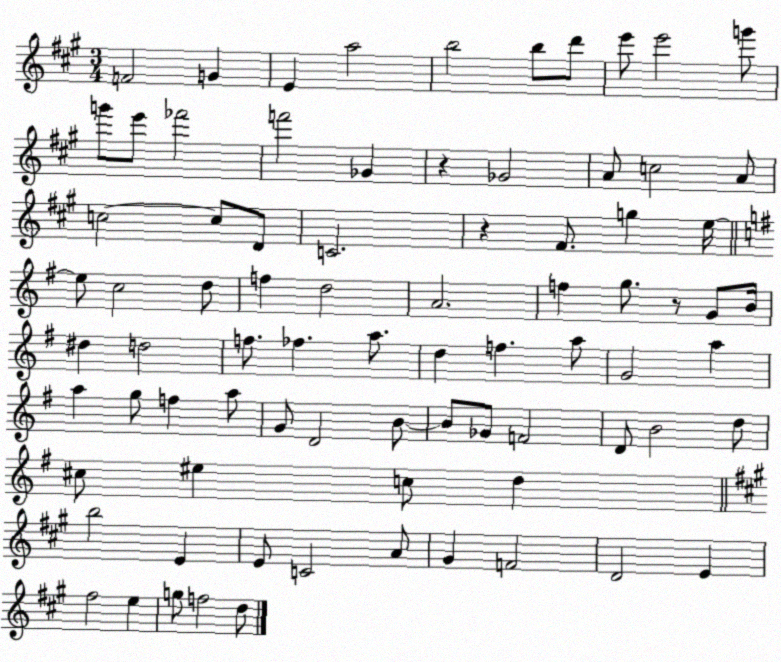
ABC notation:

X:1
T:
M:3/4
L:1/8
K:A
=F4 =G2 | E2 a4 | b4 b d' | e' e'4 =g' |
=g' e' _f'4 | =f'4 _G2 | z2 _G4 | A =c4 A |
=c4- =c D | =C6 | z2 F3/2 =g2 e/2- ||
K:Em
e c4 d | =f2 d4 | A6 | =f2 g3/2 z G B/2 |
^d2 =d4 | =f3/2 _f3 a3/2 | d2 =f3 a | G4 a2 |
a2 g =f2 a | G D4 B- | B _G =F4 | D B4 d |
^c ^e2 =c d2 ||
K:A
b4 E2 | E =C4 A | G2 =F4 | D4 E2 |
f4 e2 | =g =f4 d |]